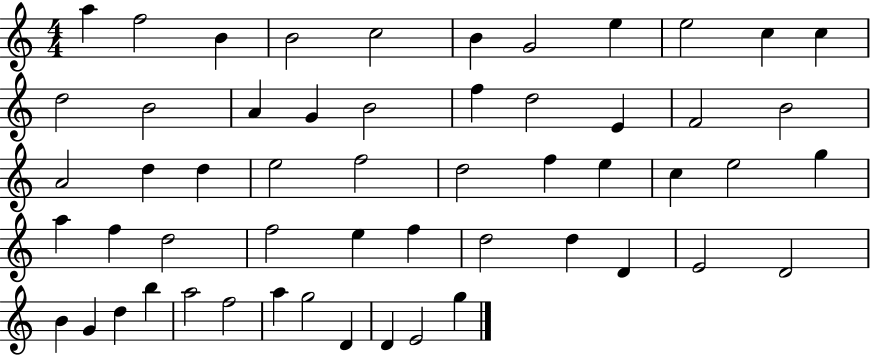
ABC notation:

X:1
T:
M:4/4
L:1/8
K:C
a2 f4 B2 | B4 c4 | B2 G4 e2 | e4 c2 c2 |
d4 B4 | A2 G2 B4 | f2 d4 E2 | F4 B4 |
A4 d2 d2 | e4 f4 | d4 f2 e2 | c2 e4 g2 |
a2 f2 d4 | f4 e2 f2 | d4 d2 D2 | E4 D4 |
B2 G2 d2 b2 | a4 f4 | a2 g4 D2 | D2 E4 g2 |]